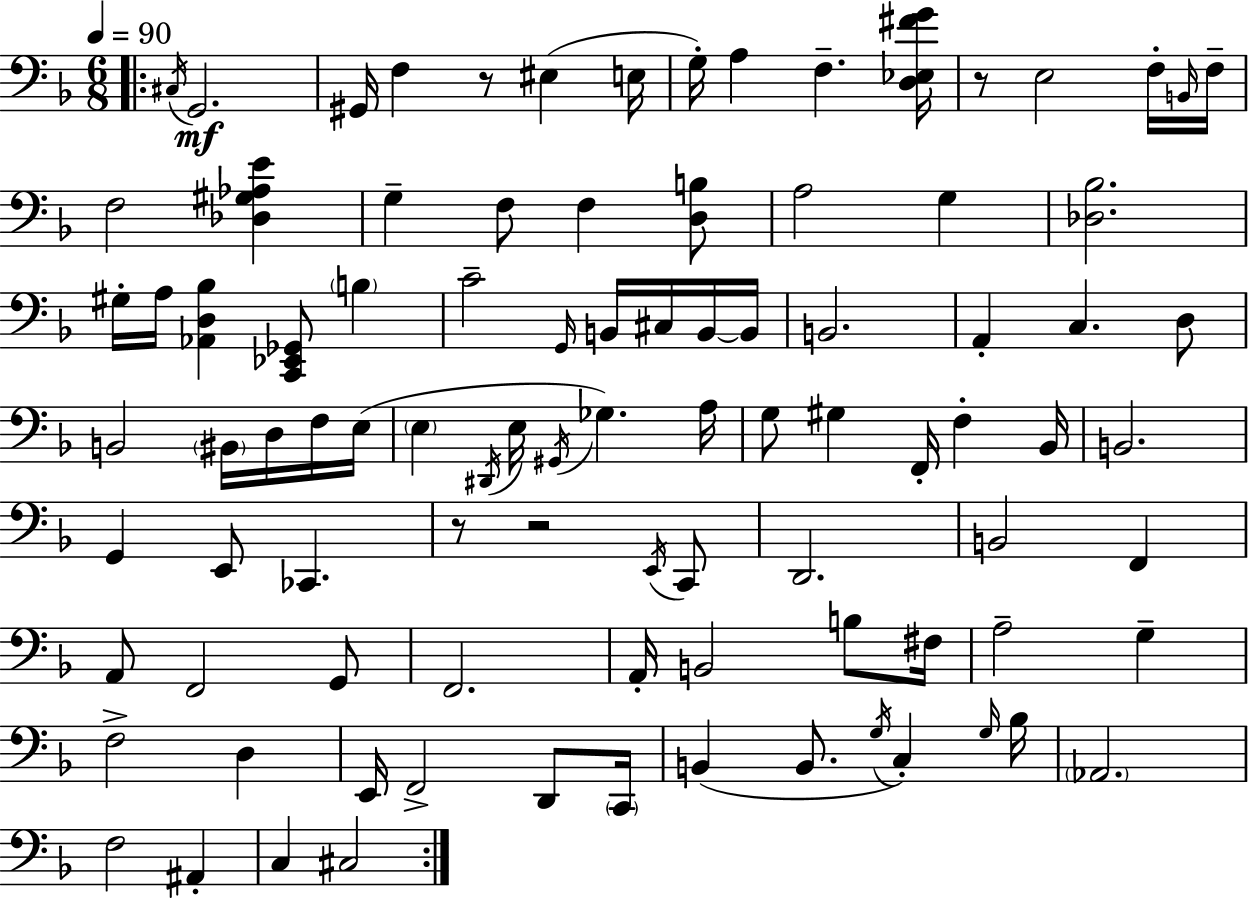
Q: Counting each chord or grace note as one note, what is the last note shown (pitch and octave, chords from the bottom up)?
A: C#3